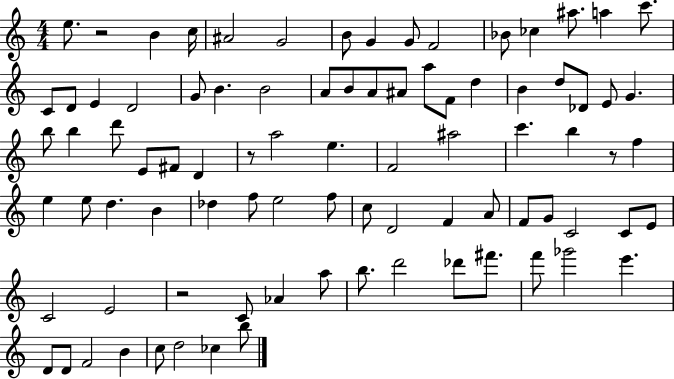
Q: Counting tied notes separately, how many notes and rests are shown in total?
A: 87